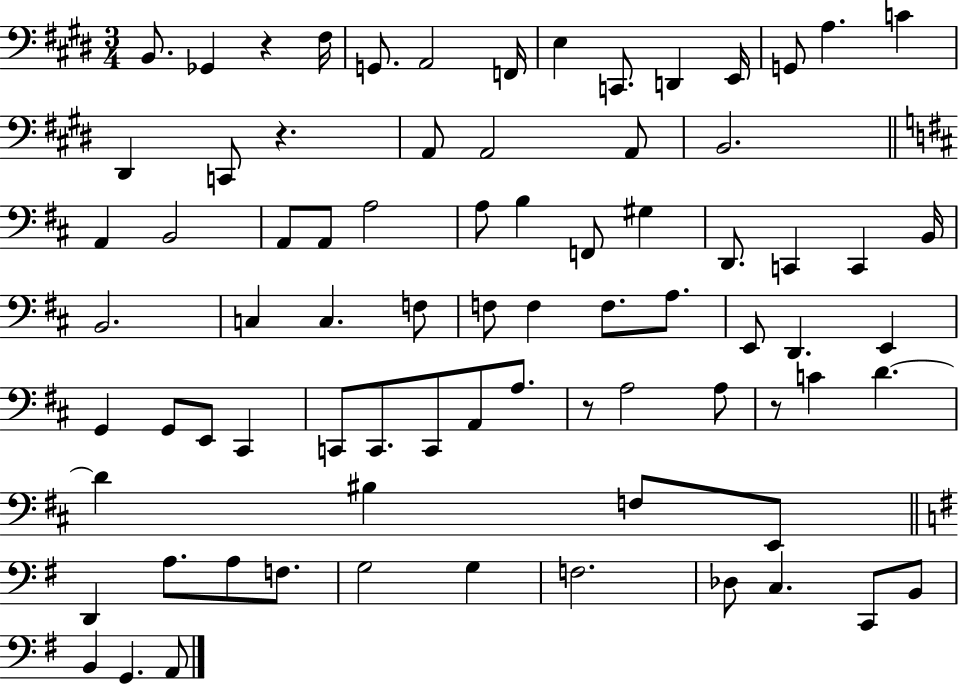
B2/e. Gb2/q R/q F#3/s G2/e. A2/h F2/s E3/q C2/e. D2/q E2/s G2/e A3/q. C4/q D#2/q C2/e R/q. A2/e A2/h A2/e B2/h. A2/q B2/h A2/e A2/e A3/h A3/e B3/q F2/e G#3/q D2/e. C2/q C2/q B2/s B2/h. C3/q C3/q. F3/e F3/e F3/q F3/e. A3/e. E2/e D2/q. E2/q G2/q G2/e E2/e C#2/q C2/e C2/e. C2/e A2/e A3/e. R/e A3/h A3/e R/e C4/q D4/q. D4/q B#3/q F3/e E2/e D2/q A3/e. A3/e F3/e. G3/h G3/q F3/h. Db3/e C3/q. C2/e B2/e B2/q G2/q. A2/e